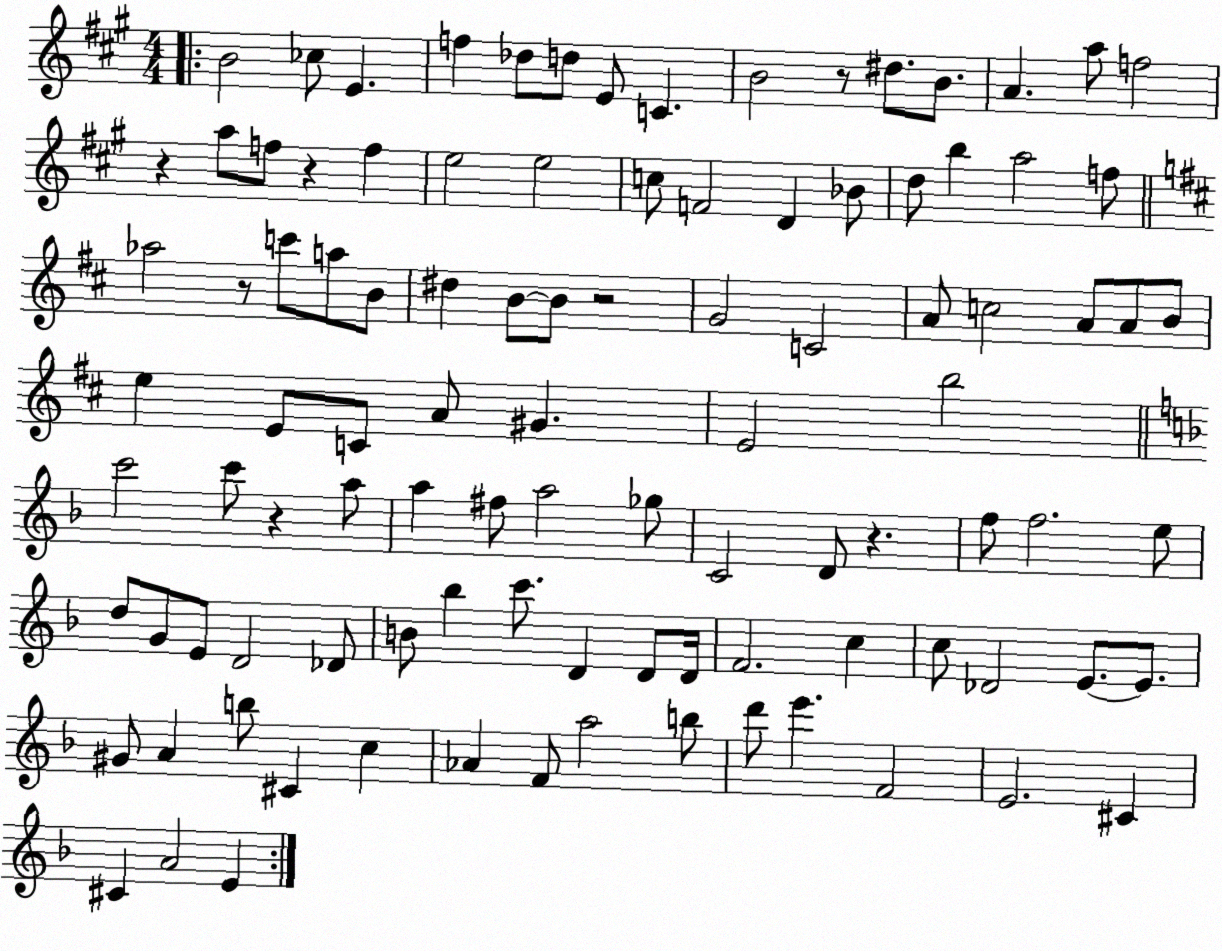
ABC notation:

X:1
T:
M:4/4
L:1/8
K:A
|: B4 _c E3 | =f2 _d =d E =C3 | B4 z ^d3/2 B3/2 | A3 a =f4 |
z2 a =f z2 =f2 | e4 e4 | =c =F4 D2 _B | d b2 a4 =f ||
K:Bm
_a4 z =c' =a B | ^d2 B- B z4 | G4 =C4 | A =c4 A A B |
e2 E =C A ^G3 | E4 b4 ||
K:Dm
c'4 c' z2 a | a2 ^f a4 _g | C4 D z3 | f f6 e |
d G E D4 _D | =B _b2 c'3/2 D2 D D/2 | F6 c2 | c _D4 E3/2- E3/2 |
^G A2 =b ^C2 =c2 | _A2 F =a4 =b | d' e'3 F4 | E6 ^C2 |
^C2 A4 E2 :|